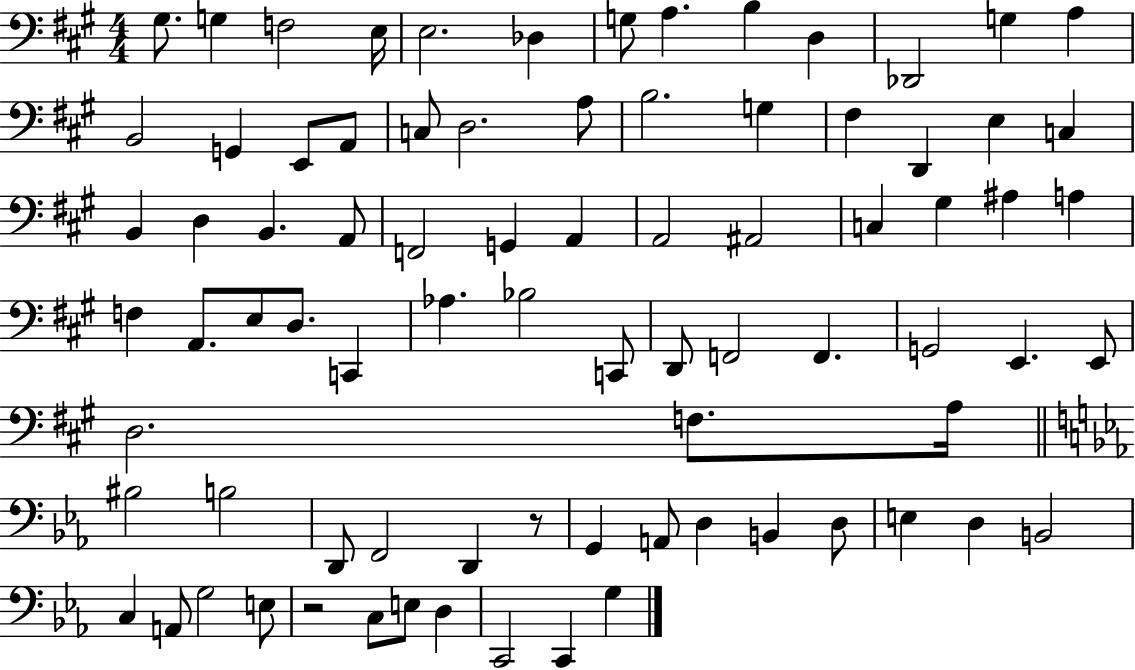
{
  \clef bass
  \numericTimeSignature
  \time 4/4
  \key a \major
  gis8. g4 f2 e16 | e2. des4 | g8 a4. b4 d4 | des,2 g4 a4 | \break b,2 g,4 e,8 a,8 | c8 d2. a8 | b2. g4 | fis4 d,4 e4 c4 | \break b,4 d4 b,4. a,8 | f,2 g,4 a,4 | a,2 ais,2 | c4 gis4 ais4 a4 | \break f4 a,8. e8 d8. c,4 | aes4. bes2 c,8 | d,8 f,2 f,4. | g,2 e,4. e,8 | \break d2. f8. a16 | \bar "||" \break \key ees \major bis2 b2 | d,8 f,2 d,4 r8 | g,4 a,8 d4 b,4 d8 | e4 d4 b,2 | \break c4 a,8 g2 e8 | r2 c8 e8 d4 | c,2 c,4 g4 | \bar "|."
}